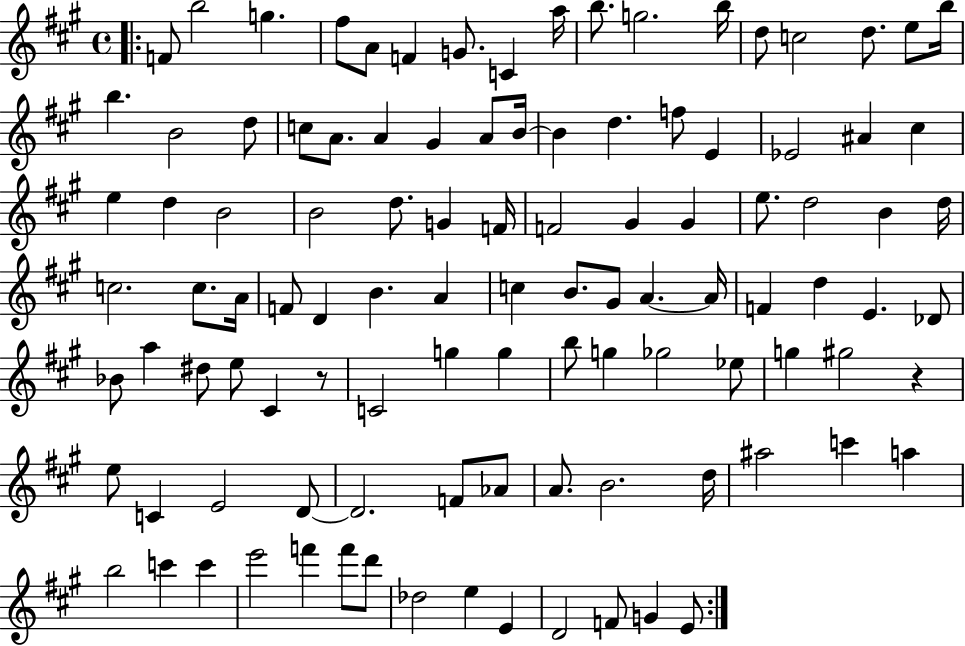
{
  \clef treble
  \time 4/4
  \defaultTimeSignature
  \key a \major
  \repeat volta 2 { \bar ".|:" f'8 b''2 g''4. | fis''8 a'8 f'4 g'8. c'4 a''16 | b''8. g''2. b''16 | d''8 c''2 d''8. e''8 b''16 | \break b''4. b'2 d''8 | c''8 a'8. a'4 gis'4 a'8 b'16~ | b'4 d''4. f''8 e'4 | ees'2 ais'4 cis''4 | \break e''4 d''4 b'2 | b'2 d''8. g'4 f'16 | f'2 gis'4 gis'4 | e''8. d''2 b'4 d''16 | \break c''2. c''8. a'16 | f'8 d'4 b'4. a'4 | c''4 b'8. gis'8 a'4.~ a'16 | f'4 d''4 e'4. des'8 | \break bes'8 a''4 dis''8 e''8 cis'4 r8 | c'2 g''4 g''4 | b''8 g''4 ges''2 ees''8 | g''4 gis''2 r4 | \break e''8 c'4 e'2 d'8~ | d'2. f'8 aes'8 | a'8. b'2. d''16 | ais''2 c'''4 a''4 | \break b''2 c'''4 c'''4 | e'''2 f'''4 f'''8 d'''8 | des''2 e''4 e'4 | d'2 f'8 g'4 e'8 | \break }
}